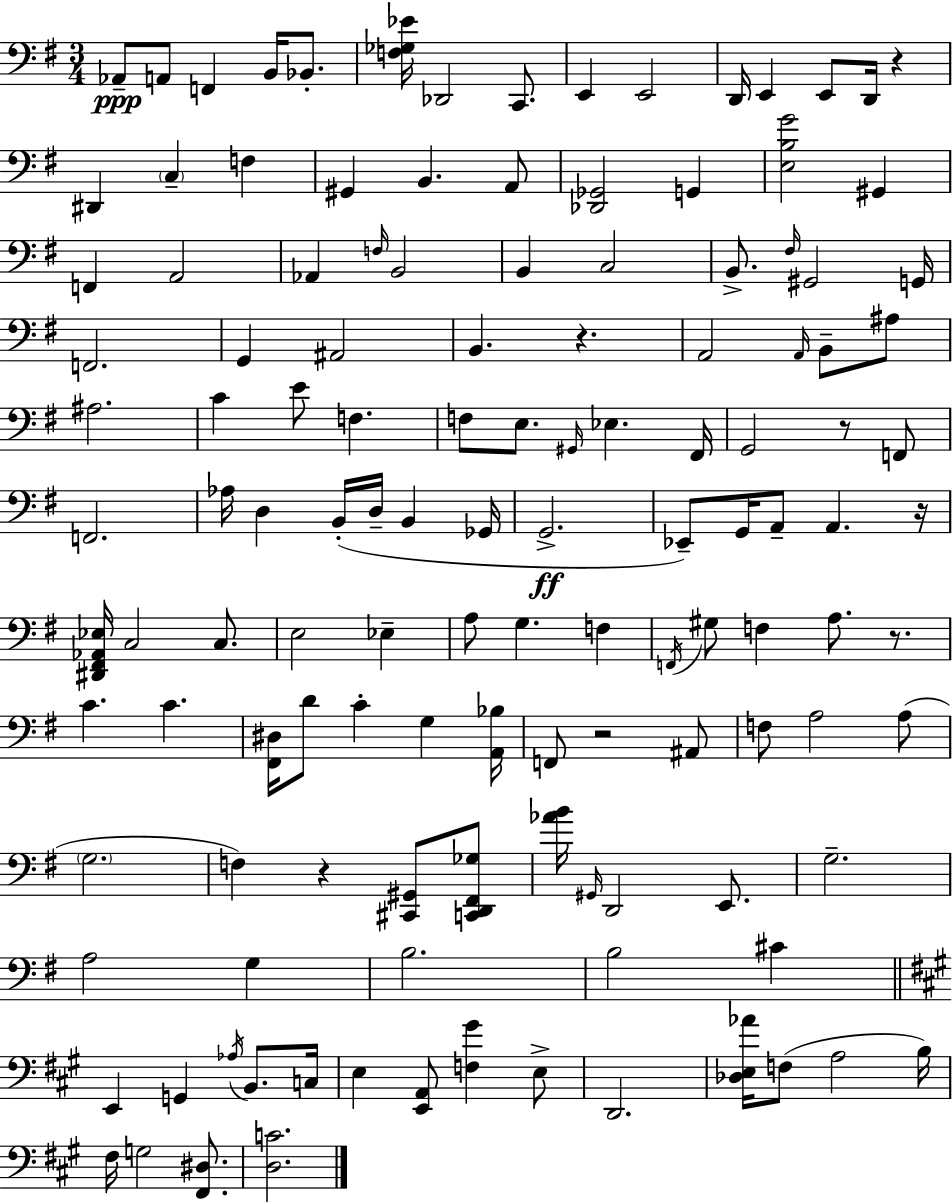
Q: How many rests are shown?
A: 7